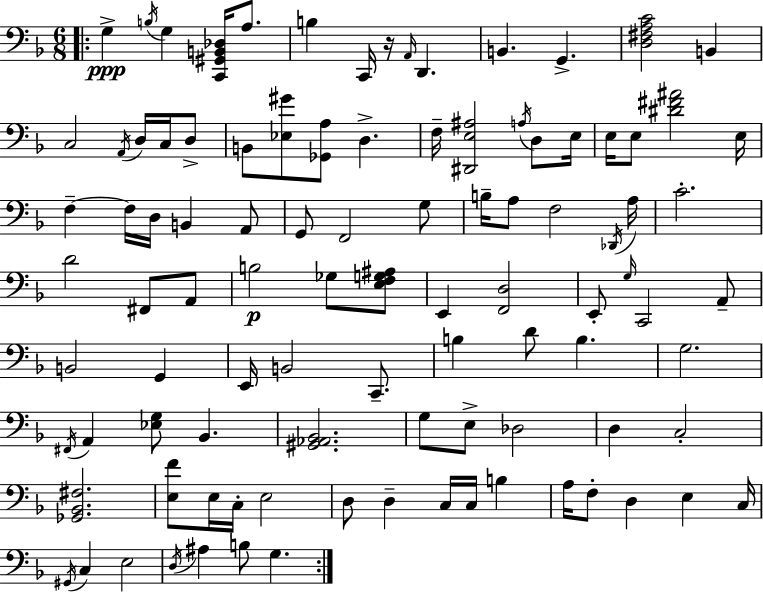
G3/q {B3/s} G3/q [C2,G#2,B2,Db3]/s A3/e. B3/q C2/s R/s {A2/s} D2/q. B2/q. G2/q. [D3,F#3,A3,C4]/h B2/q C3/h {A2/s} D3/s C3/s D3/e B2/e [Eb3,G#4]/e [Gb2,A3]/e D3/q. F3/s [D#2,E3,A#3]/h {A3/s} D3/e E3/s E3/s E3/e [D#4,F#4,A#4]/h E3/s F3/q F3/s D3/s B2/q A2/e G2/e F2/h G3/e B3/s A3/e F3/h {Db2/s} A3/s C4/h. D4/h F#2/e A2/e B3/h Gb3/e [E3,F3,G3,A#3]/e E2/q [F2,D3]/h E2/e {G3/s} C2/h A2/e B2/h G2/q E2/s B2/h C2/e. B3/q D4/e B3/q. G3/h. {F#2/s} A2/q [Eb3,G3]/e Bb2/q. [G#2,Ab2,Bb2]/h. G3/e E3/e Db3/h D3/q C3/h [Gb2,Bb2,F#3]/h. [E3,F4]/e E3/s C3/s E3/h D3/e D3/q C3/s C3/s B3/q A3/s F3/e D3/q E3/q C3/s {G#2/s} C3/q E3/h {D3/s} A#3/q B3/e G3/q.